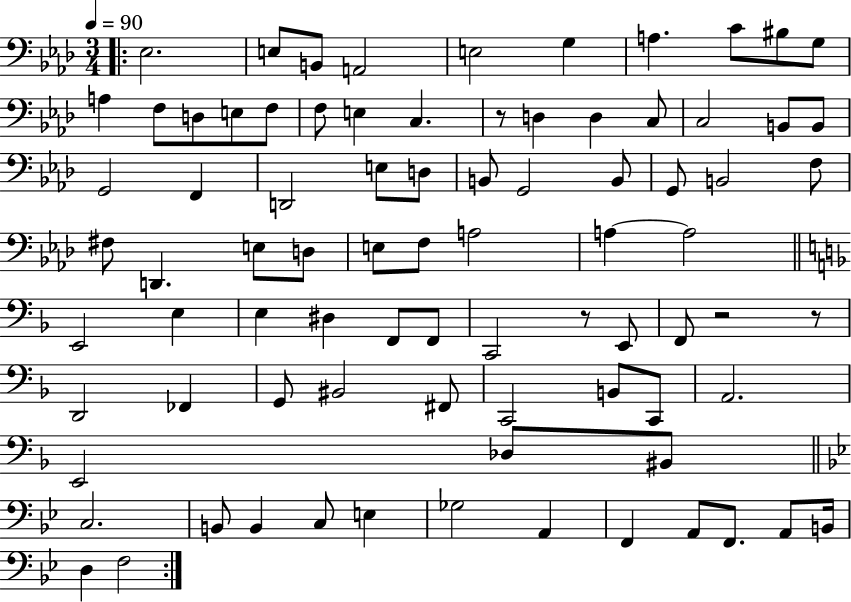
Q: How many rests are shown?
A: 4